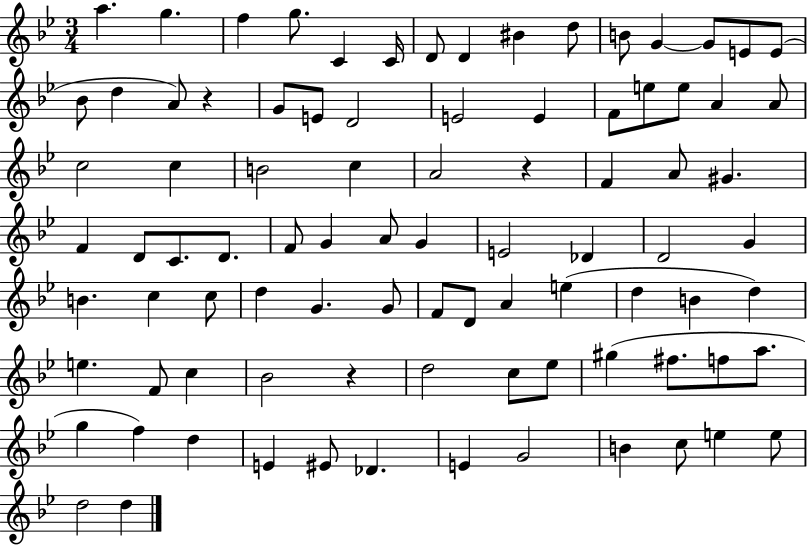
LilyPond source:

{
  \clef treble
  \numericTimeSignature
  \time 3/4
  \key bes \major
  a''4. g''4. | f''4 g''8. c'4 c'16 | d'8 d'4 bis'4 d''8 | b'8 g'4~ g'8 e'8 e'8( | \break bes'8 d''4 a'8) r4 | g'8 e'8 d'2 | e'2 e'4 | f'8 e''8 e''8 a'4 a'8 | \break c''2 c''4 | b'2 c''4 | a'2 r4 | f'4 a'8 gis'4. | \break f'4 d'8 c'8. d'8. | f'8 g'4 a'8 g'4 | e'2 des'4 | d'2 g'4 | \break b'4. c''4 c''8 | d''4 g'4. g'8 | f'8 d'8 a'4 e''4( | d''4 b'4 d''4) | \break e''4. f'8 c''4 | bes'2 r4 | d''2 c''8 ees''8 | gis''4( fis''8. f''8 a''8. | \break g''4 f''4) d''4 | e'4 eis'8 des'4. | e'4 g'2 | b'4 c''8 e''4 e''8 | \break d''2 d''4 | \bar "|."
}